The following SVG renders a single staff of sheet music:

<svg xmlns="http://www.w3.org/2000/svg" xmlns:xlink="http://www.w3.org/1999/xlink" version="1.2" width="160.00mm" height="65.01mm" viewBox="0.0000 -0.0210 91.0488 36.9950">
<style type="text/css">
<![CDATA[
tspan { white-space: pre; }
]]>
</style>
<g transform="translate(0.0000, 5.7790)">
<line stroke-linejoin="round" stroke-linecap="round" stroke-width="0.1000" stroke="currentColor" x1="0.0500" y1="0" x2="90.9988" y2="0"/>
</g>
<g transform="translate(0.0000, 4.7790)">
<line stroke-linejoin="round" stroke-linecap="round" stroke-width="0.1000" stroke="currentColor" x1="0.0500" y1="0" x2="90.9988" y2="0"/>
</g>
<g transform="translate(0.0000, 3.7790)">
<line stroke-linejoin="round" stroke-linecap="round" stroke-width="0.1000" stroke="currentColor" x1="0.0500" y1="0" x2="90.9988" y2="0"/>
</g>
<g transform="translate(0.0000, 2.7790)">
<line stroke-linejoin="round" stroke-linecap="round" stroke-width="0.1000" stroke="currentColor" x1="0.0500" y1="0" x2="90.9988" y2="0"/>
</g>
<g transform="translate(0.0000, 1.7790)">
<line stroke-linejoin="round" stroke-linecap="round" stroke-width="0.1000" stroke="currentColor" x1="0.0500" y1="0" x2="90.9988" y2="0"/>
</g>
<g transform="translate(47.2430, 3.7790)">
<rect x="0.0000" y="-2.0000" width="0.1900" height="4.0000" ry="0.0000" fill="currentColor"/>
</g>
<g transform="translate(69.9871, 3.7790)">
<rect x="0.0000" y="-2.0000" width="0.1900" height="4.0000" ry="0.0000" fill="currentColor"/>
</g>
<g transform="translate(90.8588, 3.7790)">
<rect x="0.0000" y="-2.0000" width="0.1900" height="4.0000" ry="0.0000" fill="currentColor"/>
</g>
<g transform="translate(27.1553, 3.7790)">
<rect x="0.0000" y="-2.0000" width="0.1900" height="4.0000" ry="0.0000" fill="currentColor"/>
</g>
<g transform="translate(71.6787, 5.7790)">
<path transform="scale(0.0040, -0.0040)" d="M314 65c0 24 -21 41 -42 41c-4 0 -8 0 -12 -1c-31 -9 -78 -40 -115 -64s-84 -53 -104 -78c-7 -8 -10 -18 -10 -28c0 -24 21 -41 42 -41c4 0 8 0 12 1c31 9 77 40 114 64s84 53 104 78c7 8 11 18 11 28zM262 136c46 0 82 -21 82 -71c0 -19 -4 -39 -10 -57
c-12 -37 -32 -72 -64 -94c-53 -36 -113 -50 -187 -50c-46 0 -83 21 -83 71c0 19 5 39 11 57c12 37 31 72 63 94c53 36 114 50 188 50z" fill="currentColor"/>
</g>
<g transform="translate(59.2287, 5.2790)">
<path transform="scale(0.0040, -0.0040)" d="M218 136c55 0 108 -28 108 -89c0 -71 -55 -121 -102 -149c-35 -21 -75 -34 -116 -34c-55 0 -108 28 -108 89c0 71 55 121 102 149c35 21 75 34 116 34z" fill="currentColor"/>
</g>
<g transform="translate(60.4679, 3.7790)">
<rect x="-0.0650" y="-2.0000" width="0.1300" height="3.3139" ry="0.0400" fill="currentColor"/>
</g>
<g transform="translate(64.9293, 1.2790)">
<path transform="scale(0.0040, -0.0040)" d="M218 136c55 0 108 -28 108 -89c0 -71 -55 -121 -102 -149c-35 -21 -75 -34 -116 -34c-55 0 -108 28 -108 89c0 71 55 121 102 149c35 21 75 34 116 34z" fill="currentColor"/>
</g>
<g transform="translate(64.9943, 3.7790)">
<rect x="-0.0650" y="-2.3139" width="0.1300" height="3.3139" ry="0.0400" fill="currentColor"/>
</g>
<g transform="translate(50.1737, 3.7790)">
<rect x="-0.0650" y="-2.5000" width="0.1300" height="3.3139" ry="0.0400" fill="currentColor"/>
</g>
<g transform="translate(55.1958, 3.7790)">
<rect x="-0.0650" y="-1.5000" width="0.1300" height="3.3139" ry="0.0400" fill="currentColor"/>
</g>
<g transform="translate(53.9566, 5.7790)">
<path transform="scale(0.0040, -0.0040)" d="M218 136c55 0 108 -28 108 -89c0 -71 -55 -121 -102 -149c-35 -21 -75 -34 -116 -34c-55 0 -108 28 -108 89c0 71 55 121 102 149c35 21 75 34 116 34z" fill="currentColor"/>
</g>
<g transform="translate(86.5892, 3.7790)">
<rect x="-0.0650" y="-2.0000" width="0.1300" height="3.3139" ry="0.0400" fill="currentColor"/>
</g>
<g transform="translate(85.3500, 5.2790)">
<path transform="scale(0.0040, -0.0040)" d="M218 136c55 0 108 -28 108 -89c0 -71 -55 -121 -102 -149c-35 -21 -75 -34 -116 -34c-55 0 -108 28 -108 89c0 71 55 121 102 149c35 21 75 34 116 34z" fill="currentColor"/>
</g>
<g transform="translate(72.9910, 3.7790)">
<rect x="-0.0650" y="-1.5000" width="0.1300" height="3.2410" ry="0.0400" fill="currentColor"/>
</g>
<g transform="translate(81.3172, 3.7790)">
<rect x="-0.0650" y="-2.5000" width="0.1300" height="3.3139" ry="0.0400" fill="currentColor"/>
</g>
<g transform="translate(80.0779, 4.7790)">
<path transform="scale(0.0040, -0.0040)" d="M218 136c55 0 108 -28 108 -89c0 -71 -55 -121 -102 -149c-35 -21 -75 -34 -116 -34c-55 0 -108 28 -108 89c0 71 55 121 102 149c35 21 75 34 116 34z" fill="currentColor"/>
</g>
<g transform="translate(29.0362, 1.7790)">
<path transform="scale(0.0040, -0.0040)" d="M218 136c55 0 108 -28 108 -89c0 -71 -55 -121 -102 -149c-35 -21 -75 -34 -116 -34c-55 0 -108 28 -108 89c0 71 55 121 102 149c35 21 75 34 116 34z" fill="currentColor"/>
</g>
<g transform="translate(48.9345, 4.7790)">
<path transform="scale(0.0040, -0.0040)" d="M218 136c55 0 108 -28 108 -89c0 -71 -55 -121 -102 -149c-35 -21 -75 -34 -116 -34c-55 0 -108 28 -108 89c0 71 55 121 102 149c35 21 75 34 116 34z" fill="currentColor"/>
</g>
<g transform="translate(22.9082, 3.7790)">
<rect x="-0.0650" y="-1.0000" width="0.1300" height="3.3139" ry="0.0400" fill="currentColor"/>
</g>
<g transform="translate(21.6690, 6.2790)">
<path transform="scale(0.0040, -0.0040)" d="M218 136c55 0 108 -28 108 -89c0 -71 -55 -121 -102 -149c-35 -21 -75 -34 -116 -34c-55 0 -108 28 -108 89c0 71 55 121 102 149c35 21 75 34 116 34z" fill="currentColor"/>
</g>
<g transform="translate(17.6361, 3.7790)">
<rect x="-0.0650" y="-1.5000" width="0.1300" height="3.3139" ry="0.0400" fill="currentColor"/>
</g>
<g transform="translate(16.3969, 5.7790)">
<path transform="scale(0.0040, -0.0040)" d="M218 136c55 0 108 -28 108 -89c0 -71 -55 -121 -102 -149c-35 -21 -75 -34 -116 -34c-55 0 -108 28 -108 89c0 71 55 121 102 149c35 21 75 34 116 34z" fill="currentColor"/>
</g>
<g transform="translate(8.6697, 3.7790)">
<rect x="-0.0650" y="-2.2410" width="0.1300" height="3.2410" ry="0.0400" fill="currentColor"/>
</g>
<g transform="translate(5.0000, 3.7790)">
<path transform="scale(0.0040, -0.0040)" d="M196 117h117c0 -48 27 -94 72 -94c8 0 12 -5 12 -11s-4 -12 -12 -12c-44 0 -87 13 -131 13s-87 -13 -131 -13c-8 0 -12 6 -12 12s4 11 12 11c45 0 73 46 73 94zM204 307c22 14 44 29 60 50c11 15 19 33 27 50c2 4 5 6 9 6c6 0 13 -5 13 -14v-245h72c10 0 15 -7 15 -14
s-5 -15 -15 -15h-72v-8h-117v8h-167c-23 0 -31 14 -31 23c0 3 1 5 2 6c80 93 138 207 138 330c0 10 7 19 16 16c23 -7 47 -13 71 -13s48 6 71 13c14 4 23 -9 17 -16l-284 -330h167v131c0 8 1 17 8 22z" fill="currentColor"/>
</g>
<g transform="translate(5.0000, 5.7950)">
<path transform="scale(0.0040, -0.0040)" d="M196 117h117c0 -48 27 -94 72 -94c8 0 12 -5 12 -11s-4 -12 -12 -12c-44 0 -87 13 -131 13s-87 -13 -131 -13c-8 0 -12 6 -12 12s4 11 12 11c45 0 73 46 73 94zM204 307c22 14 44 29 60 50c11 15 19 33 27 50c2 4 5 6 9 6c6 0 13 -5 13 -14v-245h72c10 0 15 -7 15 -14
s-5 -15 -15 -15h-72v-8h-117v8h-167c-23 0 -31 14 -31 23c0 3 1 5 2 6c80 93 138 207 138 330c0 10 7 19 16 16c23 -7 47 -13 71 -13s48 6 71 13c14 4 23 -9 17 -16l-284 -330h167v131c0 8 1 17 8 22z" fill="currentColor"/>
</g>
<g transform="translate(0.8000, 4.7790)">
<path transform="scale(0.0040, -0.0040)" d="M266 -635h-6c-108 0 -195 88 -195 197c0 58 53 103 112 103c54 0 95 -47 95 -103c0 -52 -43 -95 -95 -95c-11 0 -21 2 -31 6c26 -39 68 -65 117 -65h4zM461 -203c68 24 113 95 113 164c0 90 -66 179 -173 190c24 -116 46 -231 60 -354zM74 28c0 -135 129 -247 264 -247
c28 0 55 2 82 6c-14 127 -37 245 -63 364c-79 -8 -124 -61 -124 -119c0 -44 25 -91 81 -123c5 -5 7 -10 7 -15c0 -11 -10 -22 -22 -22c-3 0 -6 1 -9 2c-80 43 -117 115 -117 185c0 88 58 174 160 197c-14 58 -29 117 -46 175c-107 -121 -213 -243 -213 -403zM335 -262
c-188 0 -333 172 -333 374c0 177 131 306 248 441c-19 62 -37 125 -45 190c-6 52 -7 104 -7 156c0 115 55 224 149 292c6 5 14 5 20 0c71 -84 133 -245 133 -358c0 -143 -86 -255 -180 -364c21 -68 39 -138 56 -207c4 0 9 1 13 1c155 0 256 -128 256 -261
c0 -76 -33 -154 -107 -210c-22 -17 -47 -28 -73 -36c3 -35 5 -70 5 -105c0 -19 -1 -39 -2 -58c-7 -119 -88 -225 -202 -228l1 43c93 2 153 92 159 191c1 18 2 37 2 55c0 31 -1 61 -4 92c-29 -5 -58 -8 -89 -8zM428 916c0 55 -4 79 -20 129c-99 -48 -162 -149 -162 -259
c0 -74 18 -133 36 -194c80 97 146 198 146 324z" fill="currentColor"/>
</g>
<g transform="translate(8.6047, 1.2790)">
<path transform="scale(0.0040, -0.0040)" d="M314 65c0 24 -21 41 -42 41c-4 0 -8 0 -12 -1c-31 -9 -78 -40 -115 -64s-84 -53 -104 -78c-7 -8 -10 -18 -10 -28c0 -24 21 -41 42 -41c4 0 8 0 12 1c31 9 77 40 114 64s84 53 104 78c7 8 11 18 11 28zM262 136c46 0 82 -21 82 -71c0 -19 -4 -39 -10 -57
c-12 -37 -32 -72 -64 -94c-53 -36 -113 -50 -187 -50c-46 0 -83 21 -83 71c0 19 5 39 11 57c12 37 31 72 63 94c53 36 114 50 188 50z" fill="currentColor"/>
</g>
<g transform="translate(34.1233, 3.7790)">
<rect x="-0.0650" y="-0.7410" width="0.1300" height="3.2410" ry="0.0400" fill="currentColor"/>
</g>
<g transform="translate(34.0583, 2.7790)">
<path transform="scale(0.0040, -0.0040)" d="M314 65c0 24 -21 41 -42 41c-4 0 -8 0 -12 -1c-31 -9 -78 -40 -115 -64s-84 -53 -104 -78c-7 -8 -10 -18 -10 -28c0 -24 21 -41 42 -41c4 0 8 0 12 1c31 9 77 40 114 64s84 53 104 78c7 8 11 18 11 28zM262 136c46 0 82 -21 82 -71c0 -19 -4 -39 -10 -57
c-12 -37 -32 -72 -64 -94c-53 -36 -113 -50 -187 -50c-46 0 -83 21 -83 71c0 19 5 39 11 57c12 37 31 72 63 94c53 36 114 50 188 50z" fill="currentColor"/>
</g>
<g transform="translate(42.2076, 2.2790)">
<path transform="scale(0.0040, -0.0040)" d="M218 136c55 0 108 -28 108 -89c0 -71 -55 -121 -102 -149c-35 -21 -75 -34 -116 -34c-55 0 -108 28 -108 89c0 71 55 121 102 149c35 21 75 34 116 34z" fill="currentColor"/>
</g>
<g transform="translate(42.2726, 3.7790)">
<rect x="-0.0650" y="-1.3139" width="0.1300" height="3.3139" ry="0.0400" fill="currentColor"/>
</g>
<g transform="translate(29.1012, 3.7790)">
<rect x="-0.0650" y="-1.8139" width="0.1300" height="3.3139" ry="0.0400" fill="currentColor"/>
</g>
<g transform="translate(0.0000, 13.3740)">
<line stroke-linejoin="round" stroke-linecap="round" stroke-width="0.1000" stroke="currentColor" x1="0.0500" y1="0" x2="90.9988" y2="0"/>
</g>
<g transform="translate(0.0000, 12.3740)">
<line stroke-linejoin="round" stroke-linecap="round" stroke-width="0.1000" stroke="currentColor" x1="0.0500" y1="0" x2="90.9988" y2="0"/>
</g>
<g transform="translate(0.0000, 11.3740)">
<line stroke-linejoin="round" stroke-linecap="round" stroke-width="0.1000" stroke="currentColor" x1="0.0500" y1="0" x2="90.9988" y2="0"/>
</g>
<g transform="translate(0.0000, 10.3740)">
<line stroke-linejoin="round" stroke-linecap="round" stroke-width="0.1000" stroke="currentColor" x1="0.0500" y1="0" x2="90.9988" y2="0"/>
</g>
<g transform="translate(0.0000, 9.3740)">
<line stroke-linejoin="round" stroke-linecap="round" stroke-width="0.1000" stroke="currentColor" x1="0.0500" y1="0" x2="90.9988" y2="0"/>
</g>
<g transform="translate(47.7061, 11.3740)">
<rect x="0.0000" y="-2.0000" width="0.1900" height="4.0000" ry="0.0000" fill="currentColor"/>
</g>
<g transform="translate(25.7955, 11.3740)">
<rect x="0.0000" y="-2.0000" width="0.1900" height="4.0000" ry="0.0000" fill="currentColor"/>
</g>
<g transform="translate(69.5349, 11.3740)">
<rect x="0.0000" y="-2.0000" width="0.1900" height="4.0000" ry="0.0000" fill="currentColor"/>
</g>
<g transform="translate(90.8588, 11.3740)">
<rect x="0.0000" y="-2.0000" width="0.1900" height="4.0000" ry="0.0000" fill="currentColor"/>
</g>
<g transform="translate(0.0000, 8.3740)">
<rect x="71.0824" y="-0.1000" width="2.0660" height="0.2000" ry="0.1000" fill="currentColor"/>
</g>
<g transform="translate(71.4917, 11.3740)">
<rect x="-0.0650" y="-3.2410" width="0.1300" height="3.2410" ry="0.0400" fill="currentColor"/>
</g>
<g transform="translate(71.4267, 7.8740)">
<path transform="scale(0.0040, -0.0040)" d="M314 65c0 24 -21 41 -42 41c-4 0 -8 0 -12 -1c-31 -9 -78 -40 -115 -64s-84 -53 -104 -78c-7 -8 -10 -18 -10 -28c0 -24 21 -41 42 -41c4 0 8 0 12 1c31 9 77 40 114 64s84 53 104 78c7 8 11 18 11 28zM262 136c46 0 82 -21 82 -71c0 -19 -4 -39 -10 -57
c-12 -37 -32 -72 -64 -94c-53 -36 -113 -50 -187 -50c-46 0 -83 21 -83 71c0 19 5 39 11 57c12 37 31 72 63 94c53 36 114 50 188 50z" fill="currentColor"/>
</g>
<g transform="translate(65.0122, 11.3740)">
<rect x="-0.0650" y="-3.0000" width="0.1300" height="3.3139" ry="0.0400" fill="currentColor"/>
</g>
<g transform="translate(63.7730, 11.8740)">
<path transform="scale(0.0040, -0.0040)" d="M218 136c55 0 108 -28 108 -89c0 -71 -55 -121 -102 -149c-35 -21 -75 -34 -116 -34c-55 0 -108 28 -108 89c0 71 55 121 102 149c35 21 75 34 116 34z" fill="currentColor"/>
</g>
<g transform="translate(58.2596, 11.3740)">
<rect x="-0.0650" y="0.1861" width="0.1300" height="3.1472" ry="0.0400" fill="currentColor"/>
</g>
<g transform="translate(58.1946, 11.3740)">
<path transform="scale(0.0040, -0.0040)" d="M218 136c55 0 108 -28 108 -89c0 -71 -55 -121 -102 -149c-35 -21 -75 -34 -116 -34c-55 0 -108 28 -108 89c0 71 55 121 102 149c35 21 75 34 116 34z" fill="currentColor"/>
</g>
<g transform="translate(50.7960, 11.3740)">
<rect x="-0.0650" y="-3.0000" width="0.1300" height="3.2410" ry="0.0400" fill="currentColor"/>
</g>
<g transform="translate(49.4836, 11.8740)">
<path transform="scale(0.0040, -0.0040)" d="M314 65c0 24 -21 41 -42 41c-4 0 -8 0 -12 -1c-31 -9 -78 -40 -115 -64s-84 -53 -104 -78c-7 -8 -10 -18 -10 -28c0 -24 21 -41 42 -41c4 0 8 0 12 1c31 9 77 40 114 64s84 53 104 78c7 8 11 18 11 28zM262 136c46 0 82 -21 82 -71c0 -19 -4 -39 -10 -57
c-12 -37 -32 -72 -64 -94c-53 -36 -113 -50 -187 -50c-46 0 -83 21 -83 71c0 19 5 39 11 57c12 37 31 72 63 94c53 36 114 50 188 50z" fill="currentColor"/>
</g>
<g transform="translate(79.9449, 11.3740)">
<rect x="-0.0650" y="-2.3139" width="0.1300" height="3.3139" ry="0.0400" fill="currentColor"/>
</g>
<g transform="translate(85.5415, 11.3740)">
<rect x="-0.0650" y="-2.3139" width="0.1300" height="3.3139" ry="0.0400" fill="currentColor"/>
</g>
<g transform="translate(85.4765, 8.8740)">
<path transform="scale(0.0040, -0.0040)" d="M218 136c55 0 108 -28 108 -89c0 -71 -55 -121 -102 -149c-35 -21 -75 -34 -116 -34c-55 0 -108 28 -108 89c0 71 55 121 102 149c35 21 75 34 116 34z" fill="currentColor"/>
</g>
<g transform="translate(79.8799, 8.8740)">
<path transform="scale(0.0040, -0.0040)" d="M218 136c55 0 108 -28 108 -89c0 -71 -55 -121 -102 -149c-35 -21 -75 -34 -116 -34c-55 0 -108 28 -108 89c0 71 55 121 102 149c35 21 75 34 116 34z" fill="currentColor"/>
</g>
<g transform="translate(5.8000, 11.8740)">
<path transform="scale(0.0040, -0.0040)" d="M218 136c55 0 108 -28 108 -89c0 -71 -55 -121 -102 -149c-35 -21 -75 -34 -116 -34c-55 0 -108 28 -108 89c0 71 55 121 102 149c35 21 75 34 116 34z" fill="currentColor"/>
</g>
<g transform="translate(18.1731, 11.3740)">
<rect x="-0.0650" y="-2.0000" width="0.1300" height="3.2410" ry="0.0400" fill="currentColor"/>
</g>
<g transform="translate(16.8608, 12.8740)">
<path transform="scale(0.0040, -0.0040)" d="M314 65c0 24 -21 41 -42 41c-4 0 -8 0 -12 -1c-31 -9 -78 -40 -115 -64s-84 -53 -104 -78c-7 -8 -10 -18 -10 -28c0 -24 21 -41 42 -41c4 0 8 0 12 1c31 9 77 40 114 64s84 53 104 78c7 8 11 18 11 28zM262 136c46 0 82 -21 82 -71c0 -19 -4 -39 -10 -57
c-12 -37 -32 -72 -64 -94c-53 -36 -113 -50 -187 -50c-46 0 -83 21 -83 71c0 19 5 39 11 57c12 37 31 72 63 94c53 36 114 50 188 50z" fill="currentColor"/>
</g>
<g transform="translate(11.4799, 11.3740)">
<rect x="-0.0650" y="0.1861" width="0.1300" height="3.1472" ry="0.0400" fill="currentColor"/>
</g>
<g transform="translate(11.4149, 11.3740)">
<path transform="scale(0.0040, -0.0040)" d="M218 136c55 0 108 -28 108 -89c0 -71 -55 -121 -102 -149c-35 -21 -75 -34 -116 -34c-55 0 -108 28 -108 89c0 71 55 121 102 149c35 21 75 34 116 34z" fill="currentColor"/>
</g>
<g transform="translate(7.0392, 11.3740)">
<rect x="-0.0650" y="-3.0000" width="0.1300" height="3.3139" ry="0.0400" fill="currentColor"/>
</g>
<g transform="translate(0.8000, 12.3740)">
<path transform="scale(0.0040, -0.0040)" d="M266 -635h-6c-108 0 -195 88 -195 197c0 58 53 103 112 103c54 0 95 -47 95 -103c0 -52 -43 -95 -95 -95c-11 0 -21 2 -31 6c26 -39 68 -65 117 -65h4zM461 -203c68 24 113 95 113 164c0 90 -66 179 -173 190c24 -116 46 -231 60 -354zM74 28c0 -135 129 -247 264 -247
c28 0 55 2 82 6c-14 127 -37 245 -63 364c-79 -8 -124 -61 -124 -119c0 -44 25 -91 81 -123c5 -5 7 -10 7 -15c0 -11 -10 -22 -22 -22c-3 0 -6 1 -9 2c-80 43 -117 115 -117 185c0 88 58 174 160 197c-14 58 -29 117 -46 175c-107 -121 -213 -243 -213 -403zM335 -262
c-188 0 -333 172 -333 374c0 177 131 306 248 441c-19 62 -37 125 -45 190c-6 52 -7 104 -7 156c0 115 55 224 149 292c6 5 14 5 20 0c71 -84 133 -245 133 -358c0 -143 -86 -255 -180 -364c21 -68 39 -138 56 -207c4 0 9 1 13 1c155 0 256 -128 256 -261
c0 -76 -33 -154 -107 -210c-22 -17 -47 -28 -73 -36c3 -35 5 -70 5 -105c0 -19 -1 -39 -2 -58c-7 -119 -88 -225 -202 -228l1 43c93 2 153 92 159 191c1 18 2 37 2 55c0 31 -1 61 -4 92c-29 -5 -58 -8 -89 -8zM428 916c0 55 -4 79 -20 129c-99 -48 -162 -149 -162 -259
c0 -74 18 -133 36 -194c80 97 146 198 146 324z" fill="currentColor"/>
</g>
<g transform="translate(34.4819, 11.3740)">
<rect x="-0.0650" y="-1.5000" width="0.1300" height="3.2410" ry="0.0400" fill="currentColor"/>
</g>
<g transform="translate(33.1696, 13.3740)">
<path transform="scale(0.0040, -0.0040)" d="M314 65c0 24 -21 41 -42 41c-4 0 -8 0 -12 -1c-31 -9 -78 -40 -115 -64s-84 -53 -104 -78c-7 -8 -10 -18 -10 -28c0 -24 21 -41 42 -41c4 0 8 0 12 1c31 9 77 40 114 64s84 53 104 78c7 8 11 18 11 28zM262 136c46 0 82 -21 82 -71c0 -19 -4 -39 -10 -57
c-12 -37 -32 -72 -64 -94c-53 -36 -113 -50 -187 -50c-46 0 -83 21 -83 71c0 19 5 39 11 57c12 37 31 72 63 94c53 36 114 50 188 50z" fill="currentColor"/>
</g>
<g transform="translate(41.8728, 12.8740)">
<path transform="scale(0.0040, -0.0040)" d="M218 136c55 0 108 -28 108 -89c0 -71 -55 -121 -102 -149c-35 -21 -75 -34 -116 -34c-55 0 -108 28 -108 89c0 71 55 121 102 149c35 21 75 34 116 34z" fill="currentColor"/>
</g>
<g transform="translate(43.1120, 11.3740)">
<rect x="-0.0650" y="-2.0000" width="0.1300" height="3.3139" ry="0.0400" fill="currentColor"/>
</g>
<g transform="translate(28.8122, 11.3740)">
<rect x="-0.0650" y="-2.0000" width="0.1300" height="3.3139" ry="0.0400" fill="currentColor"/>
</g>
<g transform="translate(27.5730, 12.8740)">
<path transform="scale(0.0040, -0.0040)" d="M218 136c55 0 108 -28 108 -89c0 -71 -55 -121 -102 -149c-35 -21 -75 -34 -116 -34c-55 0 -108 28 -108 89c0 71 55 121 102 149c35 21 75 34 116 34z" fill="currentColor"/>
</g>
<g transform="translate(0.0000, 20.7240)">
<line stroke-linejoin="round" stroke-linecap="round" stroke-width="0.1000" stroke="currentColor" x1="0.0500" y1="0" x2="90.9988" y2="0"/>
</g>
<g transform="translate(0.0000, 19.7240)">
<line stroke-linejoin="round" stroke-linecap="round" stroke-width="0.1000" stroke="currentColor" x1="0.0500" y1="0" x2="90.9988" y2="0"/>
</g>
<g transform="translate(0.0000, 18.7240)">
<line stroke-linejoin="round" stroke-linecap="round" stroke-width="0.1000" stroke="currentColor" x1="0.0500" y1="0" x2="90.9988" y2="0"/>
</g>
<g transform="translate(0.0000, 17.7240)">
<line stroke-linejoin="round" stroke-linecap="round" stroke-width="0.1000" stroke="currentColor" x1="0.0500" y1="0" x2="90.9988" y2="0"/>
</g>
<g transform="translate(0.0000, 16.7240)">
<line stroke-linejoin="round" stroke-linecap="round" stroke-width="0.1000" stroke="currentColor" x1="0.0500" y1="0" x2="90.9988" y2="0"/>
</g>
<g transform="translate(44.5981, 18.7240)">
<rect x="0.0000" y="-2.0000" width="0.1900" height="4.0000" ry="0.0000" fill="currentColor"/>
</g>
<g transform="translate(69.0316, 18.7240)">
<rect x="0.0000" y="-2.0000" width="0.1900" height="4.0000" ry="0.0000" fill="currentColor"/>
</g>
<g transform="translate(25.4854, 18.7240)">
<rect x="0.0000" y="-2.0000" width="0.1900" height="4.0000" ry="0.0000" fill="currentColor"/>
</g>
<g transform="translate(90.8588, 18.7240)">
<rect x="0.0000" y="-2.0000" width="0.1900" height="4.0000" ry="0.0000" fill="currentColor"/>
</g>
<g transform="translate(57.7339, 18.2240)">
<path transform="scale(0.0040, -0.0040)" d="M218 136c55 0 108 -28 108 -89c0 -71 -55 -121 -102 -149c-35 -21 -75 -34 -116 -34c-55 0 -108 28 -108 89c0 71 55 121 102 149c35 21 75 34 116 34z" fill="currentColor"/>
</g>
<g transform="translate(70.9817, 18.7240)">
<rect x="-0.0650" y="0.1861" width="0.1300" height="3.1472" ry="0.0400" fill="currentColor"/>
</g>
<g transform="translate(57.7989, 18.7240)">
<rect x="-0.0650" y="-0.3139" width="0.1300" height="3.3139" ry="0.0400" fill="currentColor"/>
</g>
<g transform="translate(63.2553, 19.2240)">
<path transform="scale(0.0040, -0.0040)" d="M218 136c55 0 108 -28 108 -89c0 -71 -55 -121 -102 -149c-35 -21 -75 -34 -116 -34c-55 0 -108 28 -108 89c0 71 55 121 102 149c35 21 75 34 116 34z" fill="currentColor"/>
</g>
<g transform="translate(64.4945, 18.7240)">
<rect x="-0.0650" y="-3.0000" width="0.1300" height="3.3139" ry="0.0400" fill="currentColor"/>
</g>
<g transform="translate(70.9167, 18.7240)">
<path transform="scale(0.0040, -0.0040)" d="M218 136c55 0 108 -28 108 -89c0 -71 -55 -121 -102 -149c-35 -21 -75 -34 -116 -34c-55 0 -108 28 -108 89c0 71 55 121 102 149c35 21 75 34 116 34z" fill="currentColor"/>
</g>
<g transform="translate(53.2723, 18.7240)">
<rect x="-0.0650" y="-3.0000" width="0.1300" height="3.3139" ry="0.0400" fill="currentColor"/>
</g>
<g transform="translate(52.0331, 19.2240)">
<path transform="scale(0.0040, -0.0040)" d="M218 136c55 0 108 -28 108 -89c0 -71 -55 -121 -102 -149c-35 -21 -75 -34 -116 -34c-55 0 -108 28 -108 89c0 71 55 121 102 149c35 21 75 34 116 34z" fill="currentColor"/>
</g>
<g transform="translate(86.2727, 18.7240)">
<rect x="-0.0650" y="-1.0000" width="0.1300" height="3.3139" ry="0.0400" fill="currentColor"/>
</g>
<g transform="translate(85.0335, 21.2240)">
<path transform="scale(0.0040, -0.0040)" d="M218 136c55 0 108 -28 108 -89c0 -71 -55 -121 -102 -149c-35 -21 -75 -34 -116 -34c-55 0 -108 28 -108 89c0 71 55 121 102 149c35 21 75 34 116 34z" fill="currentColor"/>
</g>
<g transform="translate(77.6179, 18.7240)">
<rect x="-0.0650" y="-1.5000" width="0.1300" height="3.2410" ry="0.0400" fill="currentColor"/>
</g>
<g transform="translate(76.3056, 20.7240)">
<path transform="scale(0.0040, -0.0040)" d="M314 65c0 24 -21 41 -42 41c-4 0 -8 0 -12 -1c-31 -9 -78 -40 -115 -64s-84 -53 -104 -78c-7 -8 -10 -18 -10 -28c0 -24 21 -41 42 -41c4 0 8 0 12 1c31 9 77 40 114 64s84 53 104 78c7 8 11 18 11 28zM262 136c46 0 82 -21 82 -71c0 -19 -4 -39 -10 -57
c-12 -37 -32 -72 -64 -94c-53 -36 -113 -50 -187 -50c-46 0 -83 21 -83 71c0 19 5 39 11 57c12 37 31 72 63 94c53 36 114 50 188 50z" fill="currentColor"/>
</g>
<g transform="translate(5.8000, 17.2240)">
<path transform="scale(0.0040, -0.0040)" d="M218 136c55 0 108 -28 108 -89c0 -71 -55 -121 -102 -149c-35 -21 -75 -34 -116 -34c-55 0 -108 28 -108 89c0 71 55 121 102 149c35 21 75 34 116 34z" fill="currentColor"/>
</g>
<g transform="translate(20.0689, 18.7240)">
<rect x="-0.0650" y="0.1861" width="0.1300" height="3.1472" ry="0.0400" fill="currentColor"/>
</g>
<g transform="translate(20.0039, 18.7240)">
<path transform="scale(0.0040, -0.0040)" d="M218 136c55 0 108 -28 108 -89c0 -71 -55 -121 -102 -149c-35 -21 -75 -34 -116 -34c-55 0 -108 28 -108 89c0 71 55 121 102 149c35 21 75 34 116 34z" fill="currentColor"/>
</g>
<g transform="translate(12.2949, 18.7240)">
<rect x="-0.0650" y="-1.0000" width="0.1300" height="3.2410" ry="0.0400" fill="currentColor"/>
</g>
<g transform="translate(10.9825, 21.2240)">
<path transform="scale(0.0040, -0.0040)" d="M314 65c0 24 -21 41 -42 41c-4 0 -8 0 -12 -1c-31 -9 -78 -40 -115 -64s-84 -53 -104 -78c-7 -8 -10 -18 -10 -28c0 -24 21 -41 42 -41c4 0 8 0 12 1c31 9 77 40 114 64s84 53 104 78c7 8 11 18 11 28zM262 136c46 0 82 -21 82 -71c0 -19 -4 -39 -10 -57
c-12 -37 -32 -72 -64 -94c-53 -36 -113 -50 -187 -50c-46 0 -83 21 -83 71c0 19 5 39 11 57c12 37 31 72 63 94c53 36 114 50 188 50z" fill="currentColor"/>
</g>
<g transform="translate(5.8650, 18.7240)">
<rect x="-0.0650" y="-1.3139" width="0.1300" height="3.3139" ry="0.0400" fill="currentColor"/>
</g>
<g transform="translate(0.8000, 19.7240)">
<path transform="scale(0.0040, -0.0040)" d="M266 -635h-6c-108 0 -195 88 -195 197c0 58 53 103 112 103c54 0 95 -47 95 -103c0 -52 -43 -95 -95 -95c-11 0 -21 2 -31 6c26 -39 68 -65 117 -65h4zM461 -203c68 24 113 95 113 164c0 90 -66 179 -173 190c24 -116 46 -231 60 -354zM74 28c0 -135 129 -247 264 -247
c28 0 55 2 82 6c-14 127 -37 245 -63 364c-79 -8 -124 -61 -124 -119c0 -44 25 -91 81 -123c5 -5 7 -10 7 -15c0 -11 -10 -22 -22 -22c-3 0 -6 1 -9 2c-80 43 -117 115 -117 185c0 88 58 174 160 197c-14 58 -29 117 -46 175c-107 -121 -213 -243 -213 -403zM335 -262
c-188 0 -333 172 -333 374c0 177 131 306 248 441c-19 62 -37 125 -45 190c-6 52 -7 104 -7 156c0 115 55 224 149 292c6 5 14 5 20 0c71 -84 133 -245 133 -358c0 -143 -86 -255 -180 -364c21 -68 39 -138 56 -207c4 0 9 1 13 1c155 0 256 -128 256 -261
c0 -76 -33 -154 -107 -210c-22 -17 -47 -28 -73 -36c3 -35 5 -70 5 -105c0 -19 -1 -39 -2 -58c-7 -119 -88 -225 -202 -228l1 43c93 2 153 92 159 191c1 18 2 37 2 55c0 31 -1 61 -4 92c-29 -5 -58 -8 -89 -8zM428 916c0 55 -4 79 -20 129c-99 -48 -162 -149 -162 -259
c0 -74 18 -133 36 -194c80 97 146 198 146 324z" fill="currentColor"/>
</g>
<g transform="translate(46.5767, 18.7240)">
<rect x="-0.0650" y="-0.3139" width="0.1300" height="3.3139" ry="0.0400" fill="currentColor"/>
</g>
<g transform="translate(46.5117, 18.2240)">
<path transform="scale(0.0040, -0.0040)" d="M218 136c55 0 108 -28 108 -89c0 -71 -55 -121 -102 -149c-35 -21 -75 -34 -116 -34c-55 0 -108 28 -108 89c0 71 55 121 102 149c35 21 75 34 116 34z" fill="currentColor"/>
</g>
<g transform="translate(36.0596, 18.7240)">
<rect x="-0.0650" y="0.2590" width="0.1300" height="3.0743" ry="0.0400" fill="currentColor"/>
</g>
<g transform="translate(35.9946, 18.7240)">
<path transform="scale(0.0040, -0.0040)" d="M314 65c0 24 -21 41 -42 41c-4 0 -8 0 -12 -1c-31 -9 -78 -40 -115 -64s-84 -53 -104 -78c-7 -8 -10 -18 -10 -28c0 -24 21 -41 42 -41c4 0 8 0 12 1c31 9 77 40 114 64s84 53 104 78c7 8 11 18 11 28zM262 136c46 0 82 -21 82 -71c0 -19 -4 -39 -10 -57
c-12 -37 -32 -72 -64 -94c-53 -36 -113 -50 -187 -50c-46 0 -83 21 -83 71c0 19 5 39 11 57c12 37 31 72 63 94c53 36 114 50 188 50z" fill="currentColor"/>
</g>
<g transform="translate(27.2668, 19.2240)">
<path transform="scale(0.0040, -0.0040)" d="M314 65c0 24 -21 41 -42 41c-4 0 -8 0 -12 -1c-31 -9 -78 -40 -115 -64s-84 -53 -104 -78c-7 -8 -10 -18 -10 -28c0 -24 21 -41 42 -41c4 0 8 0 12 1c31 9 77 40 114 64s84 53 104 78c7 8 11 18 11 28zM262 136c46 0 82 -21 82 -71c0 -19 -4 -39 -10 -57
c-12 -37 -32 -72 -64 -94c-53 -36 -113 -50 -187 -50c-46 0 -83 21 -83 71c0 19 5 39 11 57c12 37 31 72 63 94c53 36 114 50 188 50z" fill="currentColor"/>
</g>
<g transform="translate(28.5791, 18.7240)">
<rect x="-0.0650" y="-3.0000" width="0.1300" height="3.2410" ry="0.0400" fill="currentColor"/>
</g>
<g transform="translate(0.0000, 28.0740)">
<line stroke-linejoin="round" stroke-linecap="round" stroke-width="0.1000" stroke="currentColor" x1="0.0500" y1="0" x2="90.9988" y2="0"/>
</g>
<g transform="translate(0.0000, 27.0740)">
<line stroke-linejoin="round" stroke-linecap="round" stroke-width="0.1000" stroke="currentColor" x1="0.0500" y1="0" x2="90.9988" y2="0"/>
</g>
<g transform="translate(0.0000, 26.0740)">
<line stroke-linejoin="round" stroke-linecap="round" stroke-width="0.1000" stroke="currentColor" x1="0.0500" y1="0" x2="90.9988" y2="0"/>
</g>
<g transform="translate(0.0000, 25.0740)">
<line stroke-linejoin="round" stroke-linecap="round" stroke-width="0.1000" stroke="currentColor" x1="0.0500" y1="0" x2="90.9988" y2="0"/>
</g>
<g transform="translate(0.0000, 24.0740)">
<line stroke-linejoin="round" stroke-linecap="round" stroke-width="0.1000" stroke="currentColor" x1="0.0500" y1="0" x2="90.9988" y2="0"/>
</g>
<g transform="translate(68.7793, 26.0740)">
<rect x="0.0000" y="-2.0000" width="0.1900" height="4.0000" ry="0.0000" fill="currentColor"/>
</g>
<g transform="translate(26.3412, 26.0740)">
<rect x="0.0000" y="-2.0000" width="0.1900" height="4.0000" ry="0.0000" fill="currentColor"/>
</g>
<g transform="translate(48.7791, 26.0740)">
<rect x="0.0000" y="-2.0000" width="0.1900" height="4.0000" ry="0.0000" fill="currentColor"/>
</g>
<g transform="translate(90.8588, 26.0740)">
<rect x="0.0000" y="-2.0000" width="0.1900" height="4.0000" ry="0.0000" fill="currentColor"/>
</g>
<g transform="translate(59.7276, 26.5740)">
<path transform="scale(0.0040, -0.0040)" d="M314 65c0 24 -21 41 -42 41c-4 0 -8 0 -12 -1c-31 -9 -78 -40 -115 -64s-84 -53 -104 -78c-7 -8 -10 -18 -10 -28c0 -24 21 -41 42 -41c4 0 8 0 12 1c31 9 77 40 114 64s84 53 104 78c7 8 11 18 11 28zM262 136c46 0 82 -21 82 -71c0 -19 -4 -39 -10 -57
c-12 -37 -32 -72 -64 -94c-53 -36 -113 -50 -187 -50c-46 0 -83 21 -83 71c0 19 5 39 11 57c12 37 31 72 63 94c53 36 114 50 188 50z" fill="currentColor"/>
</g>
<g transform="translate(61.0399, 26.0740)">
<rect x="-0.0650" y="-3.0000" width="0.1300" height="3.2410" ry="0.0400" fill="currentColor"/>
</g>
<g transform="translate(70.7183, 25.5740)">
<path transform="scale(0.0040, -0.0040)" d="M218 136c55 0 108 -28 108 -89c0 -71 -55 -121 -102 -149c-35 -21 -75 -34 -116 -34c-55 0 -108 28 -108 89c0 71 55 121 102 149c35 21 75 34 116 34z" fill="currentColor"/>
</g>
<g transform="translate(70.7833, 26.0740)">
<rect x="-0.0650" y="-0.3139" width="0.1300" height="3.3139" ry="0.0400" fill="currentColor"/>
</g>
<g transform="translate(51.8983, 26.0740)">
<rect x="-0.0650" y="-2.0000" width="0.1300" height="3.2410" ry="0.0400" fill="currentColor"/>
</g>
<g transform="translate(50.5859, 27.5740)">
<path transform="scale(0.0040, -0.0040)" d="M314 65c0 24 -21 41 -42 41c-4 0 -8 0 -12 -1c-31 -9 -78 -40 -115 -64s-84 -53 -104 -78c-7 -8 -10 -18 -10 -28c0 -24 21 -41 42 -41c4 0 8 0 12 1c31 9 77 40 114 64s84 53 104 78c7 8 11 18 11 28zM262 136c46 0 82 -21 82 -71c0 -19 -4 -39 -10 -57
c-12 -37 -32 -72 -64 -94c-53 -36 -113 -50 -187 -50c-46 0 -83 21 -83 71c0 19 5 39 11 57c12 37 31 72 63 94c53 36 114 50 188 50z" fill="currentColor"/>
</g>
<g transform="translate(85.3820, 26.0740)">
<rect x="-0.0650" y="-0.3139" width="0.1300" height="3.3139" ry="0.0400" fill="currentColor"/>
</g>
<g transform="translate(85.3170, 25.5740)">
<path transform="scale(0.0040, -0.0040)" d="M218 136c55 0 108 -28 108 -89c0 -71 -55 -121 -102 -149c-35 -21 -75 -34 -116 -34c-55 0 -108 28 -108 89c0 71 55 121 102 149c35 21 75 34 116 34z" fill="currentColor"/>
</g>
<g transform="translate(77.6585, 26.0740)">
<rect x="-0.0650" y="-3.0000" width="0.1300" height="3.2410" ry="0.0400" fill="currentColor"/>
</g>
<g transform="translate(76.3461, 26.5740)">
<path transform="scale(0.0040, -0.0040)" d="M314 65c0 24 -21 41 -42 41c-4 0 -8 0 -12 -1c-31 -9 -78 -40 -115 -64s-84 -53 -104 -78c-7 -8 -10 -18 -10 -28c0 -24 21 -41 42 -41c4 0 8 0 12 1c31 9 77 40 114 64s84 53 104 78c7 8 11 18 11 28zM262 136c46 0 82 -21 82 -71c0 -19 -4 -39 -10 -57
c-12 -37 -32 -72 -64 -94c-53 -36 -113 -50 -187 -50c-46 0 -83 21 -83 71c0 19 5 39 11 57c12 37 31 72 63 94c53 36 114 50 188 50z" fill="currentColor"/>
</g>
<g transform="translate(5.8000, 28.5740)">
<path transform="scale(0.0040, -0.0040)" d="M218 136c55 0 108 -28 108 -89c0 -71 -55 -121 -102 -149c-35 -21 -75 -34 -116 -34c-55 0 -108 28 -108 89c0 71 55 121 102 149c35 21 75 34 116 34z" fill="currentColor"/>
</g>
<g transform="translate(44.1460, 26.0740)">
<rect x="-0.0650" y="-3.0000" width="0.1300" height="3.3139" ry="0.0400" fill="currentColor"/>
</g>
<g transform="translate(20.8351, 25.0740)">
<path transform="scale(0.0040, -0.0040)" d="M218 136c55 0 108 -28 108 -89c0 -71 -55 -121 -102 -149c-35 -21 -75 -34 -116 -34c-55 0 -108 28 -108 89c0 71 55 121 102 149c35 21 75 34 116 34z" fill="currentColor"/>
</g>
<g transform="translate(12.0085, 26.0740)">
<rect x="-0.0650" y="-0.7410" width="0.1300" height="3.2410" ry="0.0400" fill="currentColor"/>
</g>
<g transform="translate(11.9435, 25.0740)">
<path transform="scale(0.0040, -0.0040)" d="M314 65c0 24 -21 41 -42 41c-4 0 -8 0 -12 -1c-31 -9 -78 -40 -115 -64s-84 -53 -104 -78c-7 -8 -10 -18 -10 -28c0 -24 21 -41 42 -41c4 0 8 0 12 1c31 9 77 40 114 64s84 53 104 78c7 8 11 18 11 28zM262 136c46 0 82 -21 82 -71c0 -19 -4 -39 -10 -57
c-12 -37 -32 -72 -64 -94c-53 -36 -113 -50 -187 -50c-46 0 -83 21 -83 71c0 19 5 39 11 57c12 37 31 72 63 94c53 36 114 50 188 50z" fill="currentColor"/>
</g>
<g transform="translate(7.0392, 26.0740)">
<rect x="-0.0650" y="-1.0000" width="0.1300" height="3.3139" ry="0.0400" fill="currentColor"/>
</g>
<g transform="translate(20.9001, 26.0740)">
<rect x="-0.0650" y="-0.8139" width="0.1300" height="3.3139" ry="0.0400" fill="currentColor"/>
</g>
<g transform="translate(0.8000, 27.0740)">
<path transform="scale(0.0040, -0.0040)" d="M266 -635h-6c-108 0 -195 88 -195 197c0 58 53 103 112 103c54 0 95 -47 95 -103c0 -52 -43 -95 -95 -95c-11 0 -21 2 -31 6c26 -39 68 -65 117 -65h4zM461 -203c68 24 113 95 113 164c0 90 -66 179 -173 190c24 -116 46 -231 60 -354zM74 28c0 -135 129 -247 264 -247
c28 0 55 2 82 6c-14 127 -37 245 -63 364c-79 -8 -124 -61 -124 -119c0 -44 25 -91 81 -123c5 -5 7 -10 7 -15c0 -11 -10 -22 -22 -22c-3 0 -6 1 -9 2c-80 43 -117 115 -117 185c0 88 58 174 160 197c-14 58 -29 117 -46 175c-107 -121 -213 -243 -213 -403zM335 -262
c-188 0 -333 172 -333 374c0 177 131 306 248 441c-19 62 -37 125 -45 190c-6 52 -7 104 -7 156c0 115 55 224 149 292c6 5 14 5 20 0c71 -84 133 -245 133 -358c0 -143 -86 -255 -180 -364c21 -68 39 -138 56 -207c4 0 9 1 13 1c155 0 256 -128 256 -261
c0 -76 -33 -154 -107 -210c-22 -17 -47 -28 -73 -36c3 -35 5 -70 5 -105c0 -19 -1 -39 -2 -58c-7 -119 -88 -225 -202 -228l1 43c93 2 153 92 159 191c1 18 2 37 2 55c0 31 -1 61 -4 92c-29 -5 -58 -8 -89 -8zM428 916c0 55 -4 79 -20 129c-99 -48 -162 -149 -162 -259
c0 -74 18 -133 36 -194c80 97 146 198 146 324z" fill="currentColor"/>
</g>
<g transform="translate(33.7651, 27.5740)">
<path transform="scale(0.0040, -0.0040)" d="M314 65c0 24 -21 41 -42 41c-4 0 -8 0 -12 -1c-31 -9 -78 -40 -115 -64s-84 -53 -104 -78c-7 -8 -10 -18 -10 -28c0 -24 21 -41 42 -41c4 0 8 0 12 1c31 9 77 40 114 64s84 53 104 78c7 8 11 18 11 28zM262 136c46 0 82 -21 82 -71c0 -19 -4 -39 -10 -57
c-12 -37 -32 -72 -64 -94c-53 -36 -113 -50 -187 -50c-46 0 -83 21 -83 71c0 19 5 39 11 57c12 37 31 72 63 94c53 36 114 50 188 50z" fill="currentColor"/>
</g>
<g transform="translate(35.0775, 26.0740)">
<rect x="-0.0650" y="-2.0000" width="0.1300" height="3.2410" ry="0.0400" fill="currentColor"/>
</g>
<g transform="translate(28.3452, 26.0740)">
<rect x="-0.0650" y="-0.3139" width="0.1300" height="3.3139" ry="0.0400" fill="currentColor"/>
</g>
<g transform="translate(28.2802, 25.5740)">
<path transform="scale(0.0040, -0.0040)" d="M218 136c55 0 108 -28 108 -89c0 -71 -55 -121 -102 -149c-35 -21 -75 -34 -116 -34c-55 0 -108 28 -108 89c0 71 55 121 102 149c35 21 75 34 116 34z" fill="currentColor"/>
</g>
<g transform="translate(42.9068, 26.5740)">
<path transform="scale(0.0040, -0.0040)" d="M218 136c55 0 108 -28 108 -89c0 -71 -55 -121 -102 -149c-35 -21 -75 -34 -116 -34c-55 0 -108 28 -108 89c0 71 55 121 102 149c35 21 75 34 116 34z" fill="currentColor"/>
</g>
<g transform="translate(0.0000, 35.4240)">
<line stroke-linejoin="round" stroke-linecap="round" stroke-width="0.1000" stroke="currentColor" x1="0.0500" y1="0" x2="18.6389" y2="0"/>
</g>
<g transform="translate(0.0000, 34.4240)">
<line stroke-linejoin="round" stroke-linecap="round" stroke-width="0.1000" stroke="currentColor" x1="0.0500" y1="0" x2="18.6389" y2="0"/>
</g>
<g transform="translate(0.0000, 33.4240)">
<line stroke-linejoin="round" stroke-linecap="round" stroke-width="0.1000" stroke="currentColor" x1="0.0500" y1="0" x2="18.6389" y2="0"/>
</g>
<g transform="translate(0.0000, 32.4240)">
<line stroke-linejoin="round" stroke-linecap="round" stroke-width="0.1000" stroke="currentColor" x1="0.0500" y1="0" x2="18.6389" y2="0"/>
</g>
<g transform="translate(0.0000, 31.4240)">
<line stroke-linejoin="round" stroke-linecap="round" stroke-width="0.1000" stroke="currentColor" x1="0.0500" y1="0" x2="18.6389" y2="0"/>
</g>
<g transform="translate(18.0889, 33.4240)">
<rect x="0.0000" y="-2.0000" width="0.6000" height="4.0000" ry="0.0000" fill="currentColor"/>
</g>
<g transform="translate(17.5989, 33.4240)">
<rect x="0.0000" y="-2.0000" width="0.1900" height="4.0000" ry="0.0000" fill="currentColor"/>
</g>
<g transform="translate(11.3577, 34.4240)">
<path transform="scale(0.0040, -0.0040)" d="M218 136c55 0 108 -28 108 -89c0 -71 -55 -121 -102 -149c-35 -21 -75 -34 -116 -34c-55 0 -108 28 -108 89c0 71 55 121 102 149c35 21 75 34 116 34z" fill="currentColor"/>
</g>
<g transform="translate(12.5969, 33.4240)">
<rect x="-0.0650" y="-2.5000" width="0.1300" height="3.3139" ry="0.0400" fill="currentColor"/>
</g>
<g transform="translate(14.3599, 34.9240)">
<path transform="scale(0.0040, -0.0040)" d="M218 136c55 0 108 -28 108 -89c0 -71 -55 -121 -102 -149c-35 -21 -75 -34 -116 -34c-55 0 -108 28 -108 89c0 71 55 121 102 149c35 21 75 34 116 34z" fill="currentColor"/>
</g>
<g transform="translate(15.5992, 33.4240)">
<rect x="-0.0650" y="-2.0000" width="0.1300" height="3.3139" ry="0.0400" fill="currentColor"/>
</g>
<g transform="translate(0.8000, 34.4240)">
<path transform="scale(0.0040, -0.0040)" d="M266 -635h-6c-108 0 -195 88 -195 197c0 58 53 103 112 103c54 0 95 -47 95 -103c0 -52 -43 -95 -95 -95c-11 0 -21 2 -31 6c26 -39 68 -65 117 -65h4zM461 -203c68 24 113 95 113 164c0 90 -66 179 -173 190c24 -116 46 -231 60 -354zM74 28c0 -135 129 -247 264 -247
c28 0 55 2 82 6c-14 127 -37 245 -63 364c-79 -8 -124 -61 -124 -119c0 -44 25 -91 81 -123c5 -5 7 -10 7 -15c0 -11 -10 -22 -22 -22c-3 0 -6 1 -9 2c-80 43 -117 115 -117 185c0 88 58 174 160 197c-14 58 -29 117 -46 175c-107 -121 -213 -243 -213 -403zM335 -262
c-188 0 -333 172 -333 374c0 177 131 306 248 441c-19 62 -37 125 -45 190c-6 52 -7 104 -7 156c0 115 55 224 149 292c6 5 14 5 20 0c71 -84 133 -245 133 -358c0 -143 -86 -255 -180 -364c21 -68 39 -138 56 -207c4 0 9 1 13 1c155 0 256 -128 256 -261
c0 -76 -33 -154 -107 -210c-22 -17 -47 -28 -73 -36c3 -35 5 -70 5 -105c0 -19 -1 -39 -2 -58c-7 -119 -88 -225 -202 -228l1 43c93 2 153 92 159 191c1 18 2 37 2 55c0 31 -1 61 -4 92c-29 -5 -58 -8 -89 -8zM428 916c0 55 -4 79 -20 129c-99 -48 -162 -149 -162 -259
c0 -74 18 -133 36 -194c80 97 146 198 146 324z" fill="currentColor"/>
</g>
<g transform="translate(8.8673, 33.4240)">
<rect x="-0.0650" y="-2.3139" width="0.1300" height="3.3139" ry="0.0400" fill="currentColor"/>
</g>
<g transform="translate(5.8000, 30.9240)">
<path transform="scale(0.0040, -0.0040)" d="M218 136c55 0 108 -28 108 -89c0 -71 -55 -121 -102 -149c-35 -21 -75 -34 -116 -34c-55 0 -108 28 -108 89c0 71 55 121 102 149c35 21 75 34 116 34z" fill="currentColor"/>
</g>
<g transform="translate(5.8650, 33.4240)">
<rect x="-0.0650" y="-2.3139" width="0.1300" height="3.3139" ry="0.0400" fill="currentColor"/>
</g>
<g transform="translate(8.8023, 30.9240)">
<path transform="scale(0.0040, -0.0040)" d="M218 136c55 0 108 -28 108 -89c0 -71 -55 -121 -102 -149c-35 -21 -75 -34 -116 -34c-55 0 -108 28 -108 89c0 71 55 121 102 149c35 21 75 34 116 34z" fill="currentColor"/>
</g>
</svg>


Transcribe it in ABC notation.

X:1
T:
M:4/4
L:1/8
K:C
g4 E2 D2 | f2 d4 e2 | G2 E2 F2 g2 | E4 G2 F2 |
A2 B2 F4 | F2 E4 F2 | A4 B2 A2 | b4 g2 g2 |
e2 D4 B2 | A4 B4 | c2 A2 c2 A2 | B2 E4 D2 |
D2 d4 d2 | c2 F4 A2 | F4 A4 | c2 A4 c2 |
g2 g2 G2 F2 |]